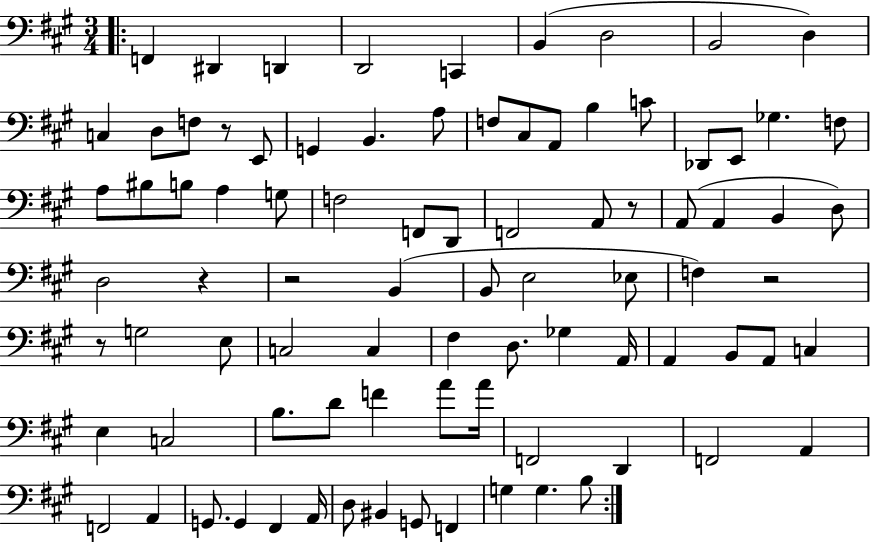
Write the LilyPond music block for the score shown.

{
  \clef bass
  \numericTimeSignature
  \time 3/4
  \key a \major
  \repeat volta 2 { \bar ".|:" f,4 dis,4 d,4 | d,2 c,4 | b,4( d2 | b,2 d4) | \break c4 d8 f8 r8 e,8 | g,4 b,4. a8 | f8 cis8 a,8 b4 c'8 | des,8 e,8 ges4. f8 | \break a8 bis8 b8 a4 g8 | f2 f,8 d,8 | f,2 a,8 r8 | a,8( a,4 b,4 d8) | \break d2 r4 | r2 b,4( | b,8 e2 ees8 | f4) r2 | \break r8 g2 e8 | c2 c4 | fis4 d8. ges4 a,16 | a,4 b,8 a,8 c4 | \break e4 c2 | b8. d'8 f'4 a'8 a'16 | f,2 d,4 | f,2 a,4 | \break f,2 a,4 | g,8. g,4 fis,4 a,16 | d8 bis,4 g,8 f,4 | g4 g4. b8 | \break }
}